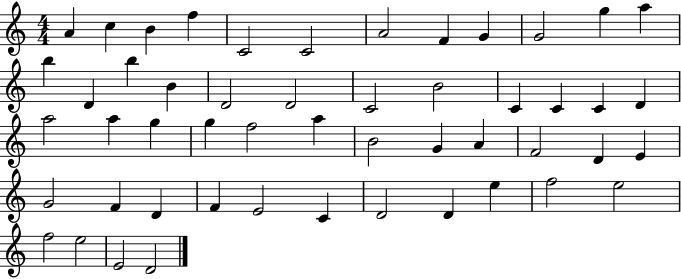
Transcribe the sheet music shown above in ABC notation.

X:1
T:
M:4/4
L:1/8
K:C
A2 c2 B2 f2 | C4 C4 | A4 F2 G2 | G4 g2 a2 |
b2 D2 b2 B2 | D4 D4 | C4 B4 | C2 C2 C2 D2 |
a4 a2 g2 | g2 f4 a2 | B4 G2 A2 | F4 D2 E2 |
G4 F2 D2 | F2 E4 C2 | D4 D2 e2 | f4 e4 |
f4 e4 | E4 D4 |]